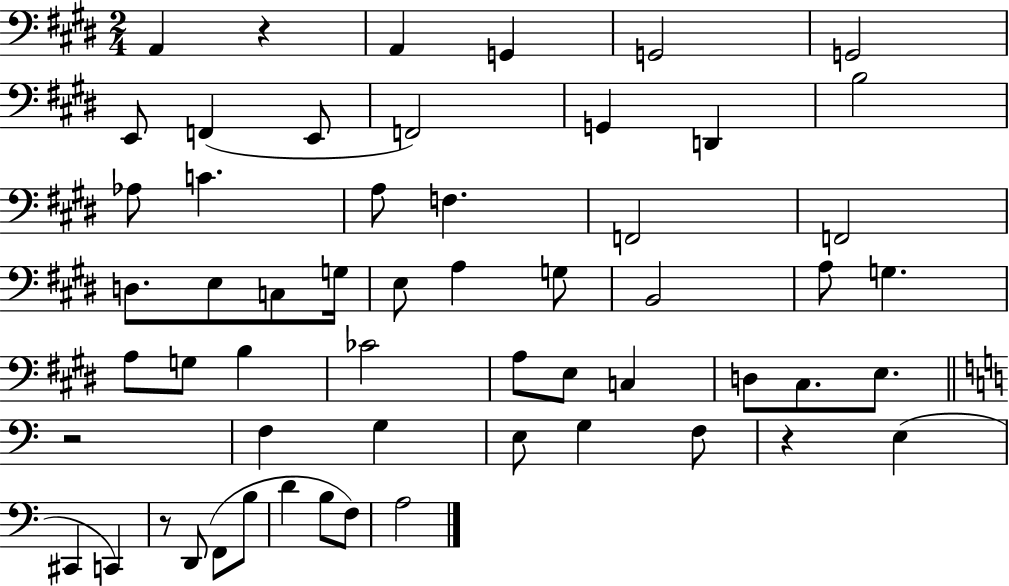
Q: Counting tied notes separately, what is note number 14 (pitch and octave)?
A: C4